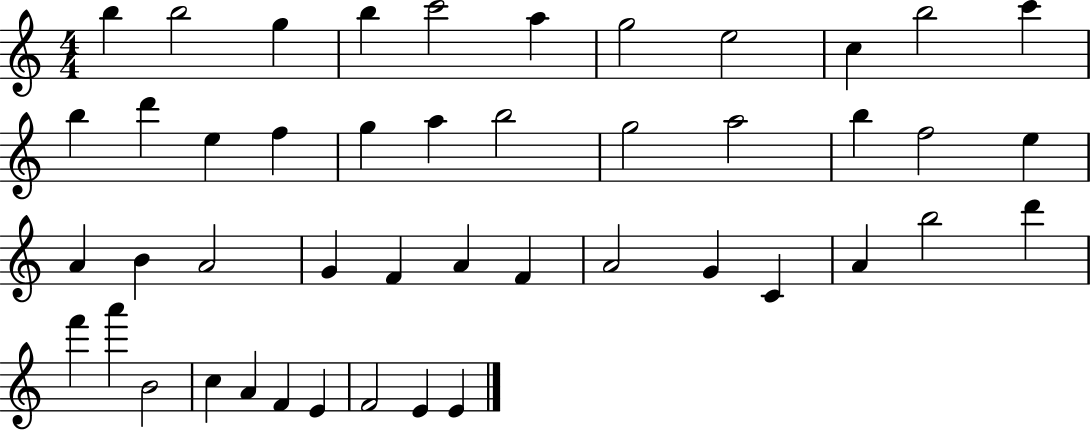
{
  \clef treble
  \numericTimeSignature
  \time 4/4
  \key c \major
  b''4 b''2 g''4 | b''4 c'''2 a''4 | g''2 e''2 | c''4 b''2 c'''4 | \break b''4 d'''4 e''4 f''4 | g''4 a''4 b''2 | g''2 a''2 | b''4 f''2 e''4 | \break a'4 b'4 a'2 | g'4 f'4 a'4 f'4 | a'2 g'4 c'4 | a'4 b''2 d'''4 | \break f'''4 a'''4 b'2 | c''4 a'4 f'4 e'4 | f'2 e'4 e'4 | \bar "|."
}